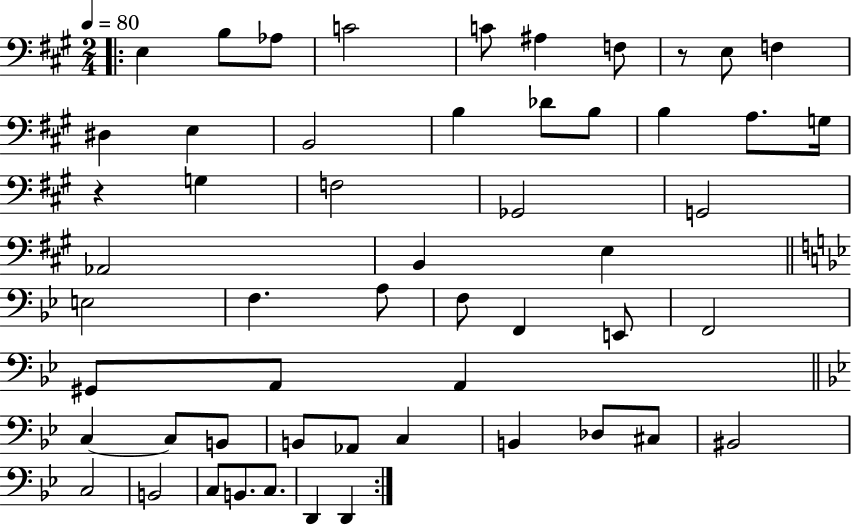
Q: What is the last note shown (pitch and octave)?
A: D2